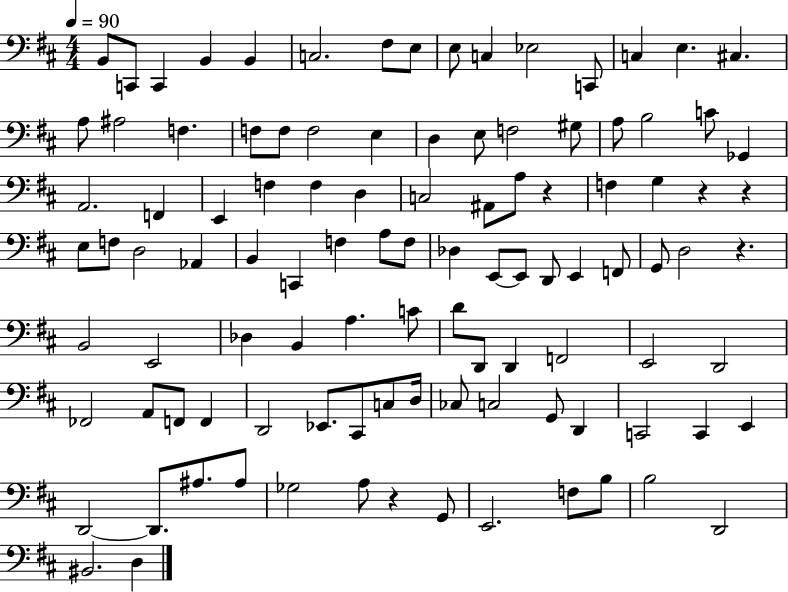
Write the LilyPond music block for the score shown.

{
  \clef bass
  \numericTimeSignature
  \time 4/4
  \key d \major
  \tempo 4 = 90
  b,8 c,8 c,4 b,4 b,4 | c2. fis8 e8 | e8 c4 ees2 c,8 | c4 e4. cis4. | \break a8 ais2 f4. | f8 f8 f2 e4 | d4 e8 f2 gis8 | a8 b2 c'8 ges,4 | \break a,2. f,4 | e,4 f4 f4 d4 | c2 ais,8 a8 r4 | f4 g4 r4 r4 | \break e8 f8 d2 aes,4 | b,4 c,4 f4 a8 f8 | des4 e,8~ e,8 d,8 e,4 f,8 | g,8 d2 r4. | \break b,2 e,2 | des4 b,4 a4. c'8 | d'8 d,8 d,4 f,2 | e,2 d,2 | \break fes,2 a,8 f,8 f,4 | d,2 ees,8. cis,8 c8 d16 | ces8 c2 g,8 d,4 | c,2 c,4 e,4 | \break d,2~ d,8. ais8. ais8 | ges2 a8 r4 g,8 | e,2. f8 b8 | b2 d,2 | \break bis,2. d4 | \bar "|."
}